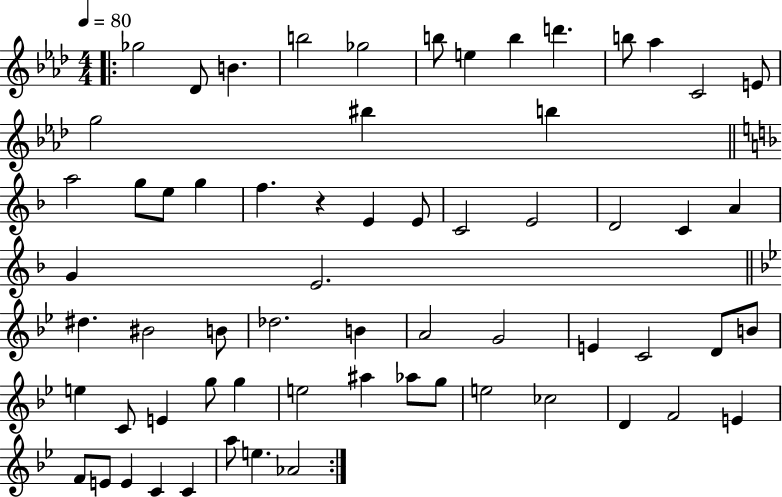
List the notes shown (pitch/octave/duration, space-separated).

Gb5/h Db4/e B4/q. B5/h Gb5/h B5/e E5/q B5/q D6/q. B5/e Ab5/q C4/h E4/e G5/h B#5/q B5/q A5/h G5/e E5/e G5/q F5/q. R/q E4/q E4/e C4/h E4/h D4/h C4/q A4/q G4/q E4/h. D#5/q. B#4/h B4/e Db5/h. B4/q A4/h G4/h E4/q C4/h D4/e B4/e E5/q C4/e E4/q G5/e G5/q E5/h A#5/q Ab5/e G5/e E5/h Cb5/h D4/q F4/h E4/q F4/e E4/e E4/q C4/q C4/q A5/e E5/q. Ab4/h